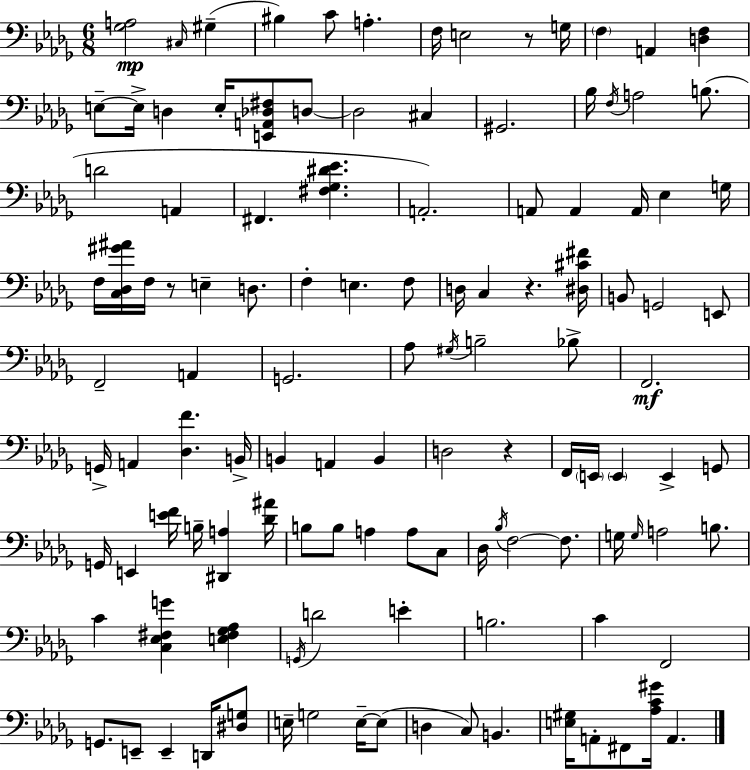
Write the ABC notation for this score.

X:1
T:
M:6/8
L:1/8
K:Bbm clef=bass
!mp![G,=A,]4 {^C,/2} (!tenuto!^G,2 | ^B,2) C .=A,3 | F,/2 =E,4 z =G,/2 | F,2 =A,,2 [=D,F,]2 |
!tenuto!=E,- !accent!=E,/2 =D,2 .=E,/2 [=E,,=A,,_D,^F,] =D,- | =D,4 ^C,2 | ^G,,6 | B,/2 {/F,/2} =A,4 (=B,3/2 |
=D4 =A,,2 | ^F,,3 [^F,G,^DE]3 | .=A,,6) | =A,, =A,,2 =A,,/2 E,2 =G,/2 |
F,/2 [C,D,^G^A]/2 F,/2 z !tenuto!=E,2 =D,3/2 | .F,2 =E,3 F, | =D,/2 C,2 z3 [^D,^C^F]/2 | =B,, =G,,4 =E,, |
!tenuto!F,,4 =A,,2 | =G,,6 | A, {/^G,/2} !tenuto!=B,4 !accent!_B, | !mf!F,,6 |
!accent!=G,,/2 =A,,2 [D,F]3 !accent!=B,,/2 | =B,,2 =A,,2 =B,,2 | =D,4 z2 | F,,/2 =E,,/2 =E,,2 !accent!=E,,2 =G,, |
=G,,/2 =E,,2 [=EF]/2 !tenuto!=B,/2 [^D,,=A,]2 [_D^A]/2 | =B, =B, =A,2 =A, C, | D,/2 {/B,/2} F,4- F,3/2 | =G,/2 {=G,/2} =A,4 =B,3/2 |
C2 [C,E,^F,=G]2 [=E,^F,_G,A,]2 | {/=G,,/2} =D4 .=E2 | =B,6 | C2 F,,4 |
=G,,3/2 !tenuto!=E,, !tenuto!=E,,2 =D,,/2 [^D,=G,] | !tenuto!=E,/2 =G,4 !tenuto!=E,/2- (=E, | =D,2 C,) =B,,3 | [=E,^G,]/2 .=A,, ^F,, [_A,C^G]/2 =A,,3 |]